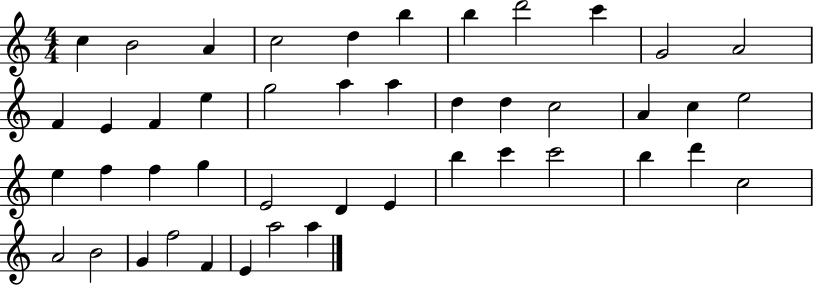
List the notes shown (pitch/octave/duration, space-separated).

C5/q B4/h A4/q C5/h D5/q B5/q B5/q D6/h C6/q G4/h A4/h F4/q E4/q F4/q E5/q G5/h A5/q A5/q D5/q D5/q C5/h A4/q C5/q E5/h E5/q F5/q F5/q G5/q E4/h D4/q E4/q B5/q C6/q C6/h B5/q D6/q C5/h A4/h B4/h G4/q F5/h F4/q E4/q A5/h A5/q